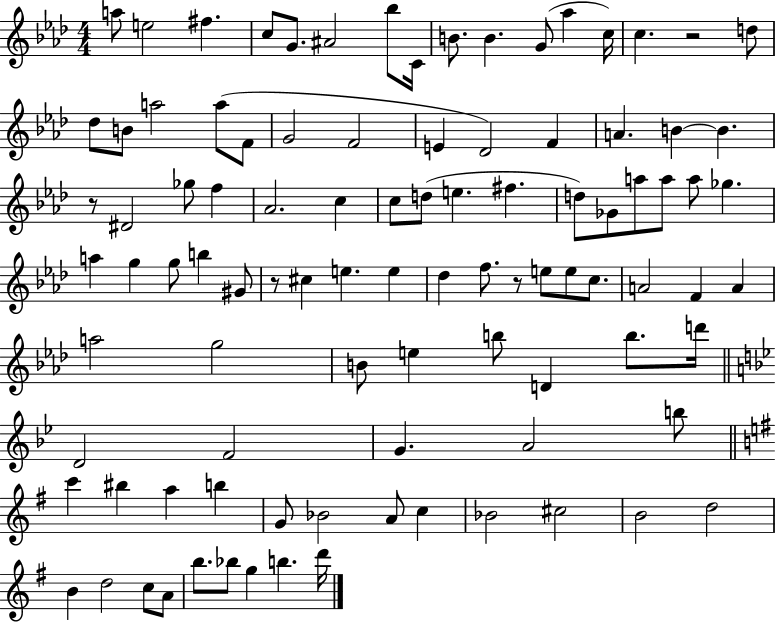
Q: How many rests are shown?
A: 4